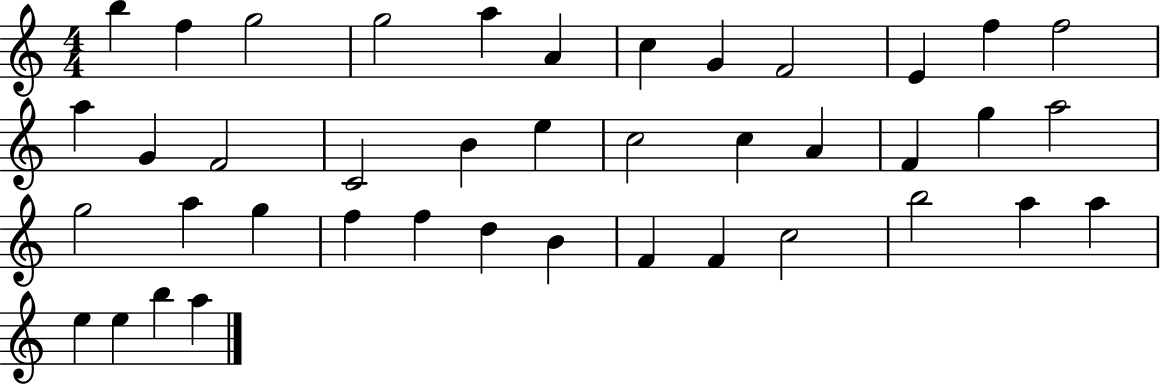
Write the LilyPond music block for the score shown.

{
  \clef treble
  \numericTimeSignature
  \time 4/4
  \key c \major
  b''4 f''4 g''2 | g''2 a''4 a'4 | c''4 g'4 f'2 | e'4 f''4 f''2 | \break a''4 g'4 f'2 | c'2 b'4 e''4 | c''2 c''4 a'4 | f'4 g''4 a''2 | \break g''2 a''4 g''4 | f''4 f''4 d''4 b'4 | f'4 f'4 c''2 | b''2 a''4 a''4 | \break e''4 e''4 b''4 a''4 | \bar "|."
}